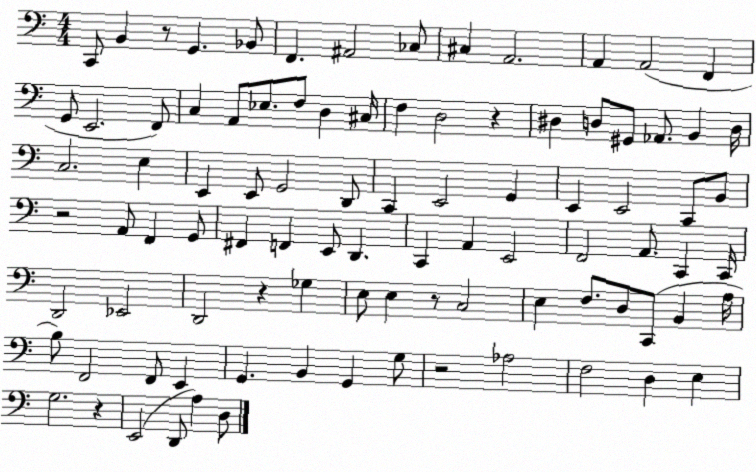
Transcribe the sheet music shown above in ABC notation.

X:1
T:
M:4/4
L:1/8
K:C clef=bass
C,, B,,2 z G,,3 _B,, | F,,3 ^A,,4 _C, | ^C,2 A,,6 | A,,2 (A,,4 F,,2 |
G,, E,,6 F,,) | C,2 A,, _E,3/2 F, D,2 ^C,/2 | F,2 D,4 z2 | ^D,2 =D, ^G,, _A,,3/2 B,,2 =D,/2 |
C,6 E,2 | E,,2 E,, G,,4 D,, | C,,2 E,,4 G,,2 | E,,2 E,,4 C,, B,, |
z4 A,, F,,2 G,, | ^F,,2 =F,,2 E,, D,,3 | C,,2 A,,2 E,,4 | F,,4 A,,3/2 C,,2 C,,/2 |
D,,4 _E,,4 | D,,4 z2 _G,2 | E, E,2 z C,4 | E,2 F,3/2 D, (C,, B,,2 A,/2 |
B,) F,,4 F,, E,,2 | G,,3 B,,2 G,,2 G, | z4 _A,4 | F,4 D,2 E,2 |
G,6 z2 | (E,,4 D,, A,2) D, |]